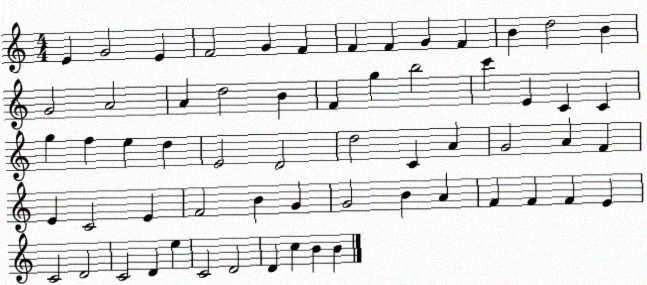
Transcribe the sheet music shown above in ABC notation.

X:1
T:
M:4/4
L:1/8
K:C
E2 G4 E2 | F4 G2 F2 | F2 F2 G2 F2 | B2 d4 B2 |
G4 A4 | A2 d4 B2 | F2 g2 b4 | c'2 E2 C2 C2 |
g2 f2 e2 d2 | E4 D4 | d4 C2 A2 | G4 A2 F2 |
E2 C4 E2 | F4 B2 G2 | G4 B2 A2 | F2 F2 F2 E2 |
C4 D4 | C4 D2 e2 | C4 D4 | D2 c2 B2 B2 |]